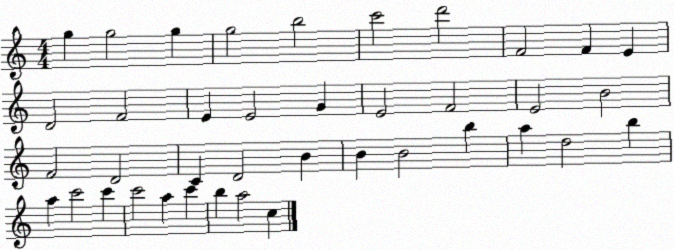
X:1
T:
M:4/4
L:1/8
K:C
g2 g4 g2 | g4 b4 | c'4 d'4 | F4 F2 E2 |
D4 F4 | E2 E4 G2 | E4 F4 | E4 B4 |
F4 D4 | C2 D4 B2 | B2 B4 b2 | a2 d4 b2 |
a2 c'4 c'2 | c'4 a2 c'2 | b2 a4 c2 |]